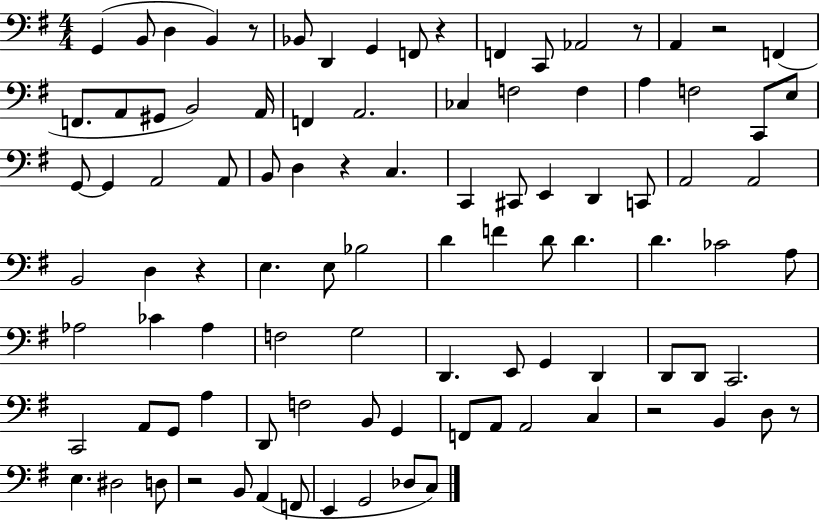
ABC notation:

X:1
T:
M:4/4
L:1/8
K:G clef=bass
(G,,2 B,, D,2 B,,2) z | _B,, D,,2 G,,2 =F,, z2 | =F,,2 C,, _A,,4 z | A,,2 z4 (=F,,2 |
=F,,3/2 A,, ^G,, B,,4) A,,/2 | =F,,2 A,,6 | _C,2 =F,4 =F,2 | A,2 =F,4 C,, E, |
G,,- G,,2 A,,4 A,, | B,, D,2 z2 C,3 | C,,2 ^C,, E,,2 D,,2 =C,, | A,,4 A,,4 |
B,,4 D,2 z2 | E,3 E, _B,4 | D2 =F2 D D3 | D3 _C4 A, |
_A,4 _C2 _A,2 | =F,4 G,4 | D,,3 E,, G,,2 D,,2 | D,, D,, C,,6 |
C,,4 A,, G,, A,2 | D,, =F,4 B,, G,,2 | =F,, A,, A,,4 C,2 | z4 B,,2 D, z |
E,3 ^D,4 =D, | z4 B,, (A,,2 =F,, | E,,2 G,,4 _D, C,) |]